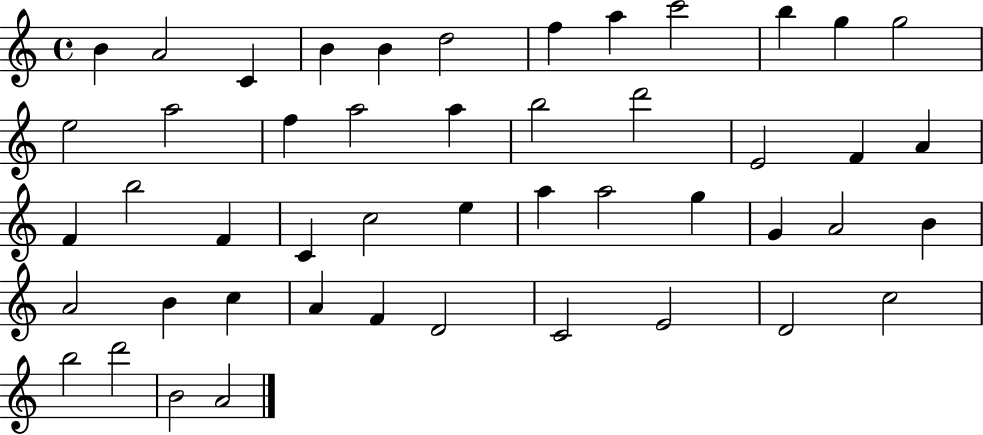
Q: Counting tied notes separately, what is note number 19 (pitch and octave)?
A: D6